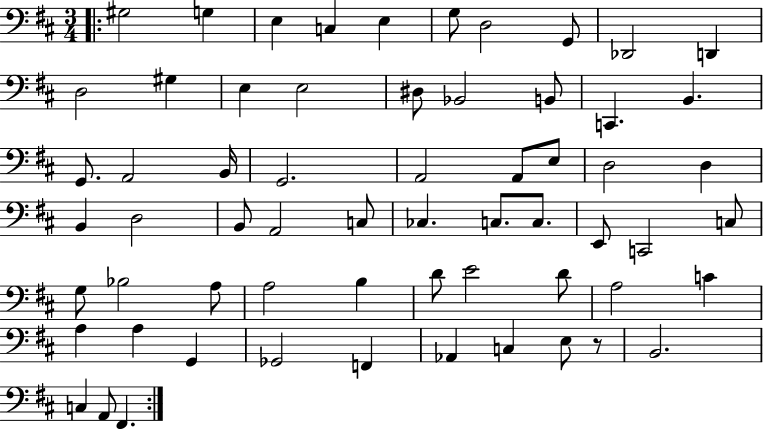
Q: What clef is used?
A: bass